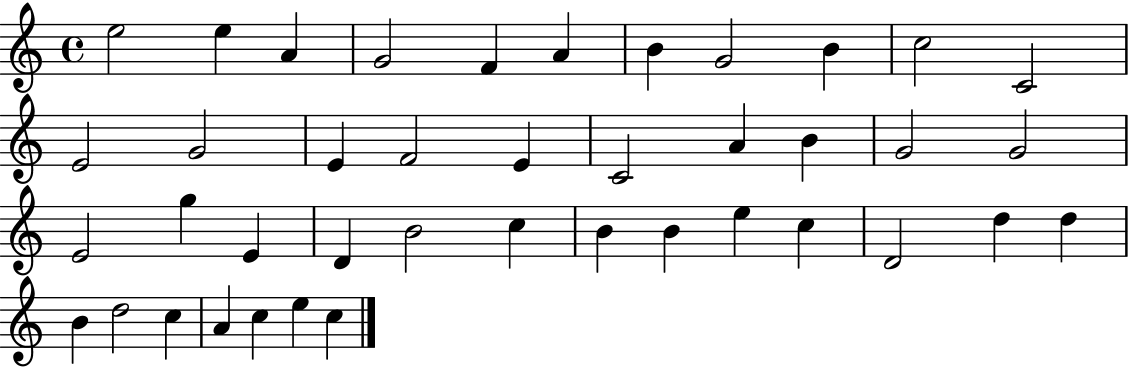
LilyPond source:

{
  \clef treble
  \time 4/4
  \defaultTimeSignature
  \key c \major
  e''2 e''4 a'4 | g'2 f'4 a'4 | b'4 g'2 b'4 | c''2 c'2 | \break e'2 g'2 | e'4 f'2 e'4 | c'2 a'4 b'4 | g'2 g'2 | \break e'2 g''4 e'4 | d'4 b'2 c''4 | b'4 b'4 e''4 c''4 | d'2 d''4 d''4 | \break b'4 d''2 c''4 | a'4 c''4 e''4 c''4 | \bar "|."
}